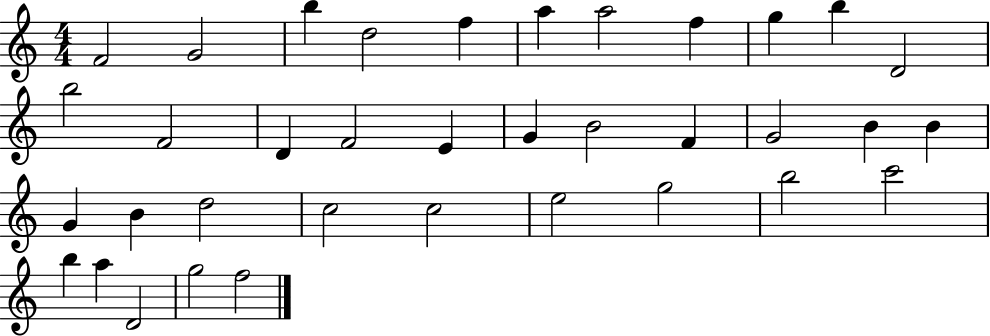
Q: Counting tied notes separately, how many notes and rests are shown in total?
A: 36